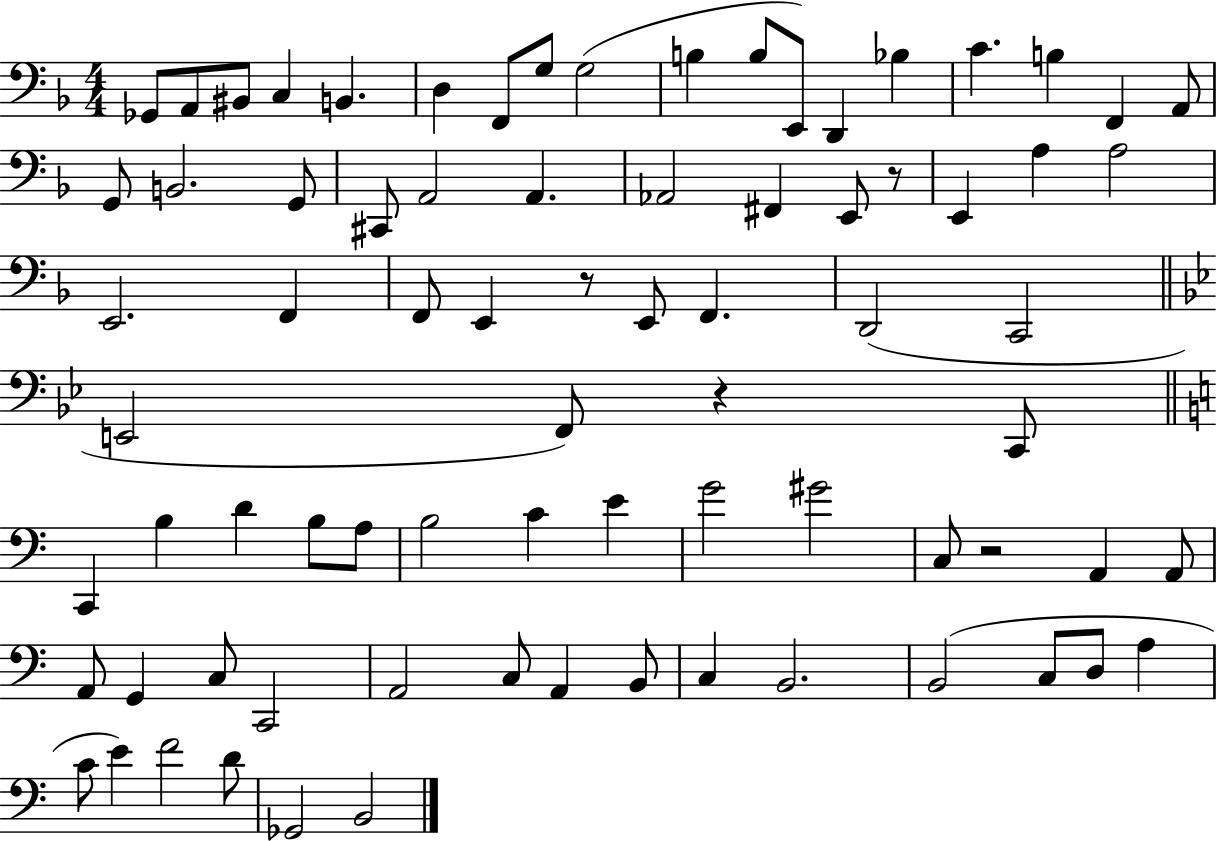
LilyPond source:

{
  \clef bass
  \numericTimeSignature
  \time 4/4
  \key f \major
  ges,8 a,8 bis,8 c4 b,4. | d4 f,8 g8 g2( | b4 b8 e,8) d,4 bes4 | c'4. b4 f,4 a,8 | \break g,8 b,2. g,8 | cis,8 a,2 a,4. | aes,2 fis,4 e,8 r8 | e,4 a4 a2 | \break e,2. f,4 | f,8 e,4 r8 e,8 f,4. | d,2( c,2 | \bar "||" \break \key bes \major e,2 f,8) r4 c,8 | \bar "||" \break \key c \major c,4 b4 d'4 b8 a8 | b2 c'4 e'4 | g'2 gis'2 | c8 r2 a,4 a,8 | \break a,8 g,4 c8 c,2 | a,2 c8 a,4 b,8 | c4 b,2. | b,2( c8 d8 a4 | \break c'8 e'4) f'2 d'8 | ges,2 b,2 | \bar "|."
}